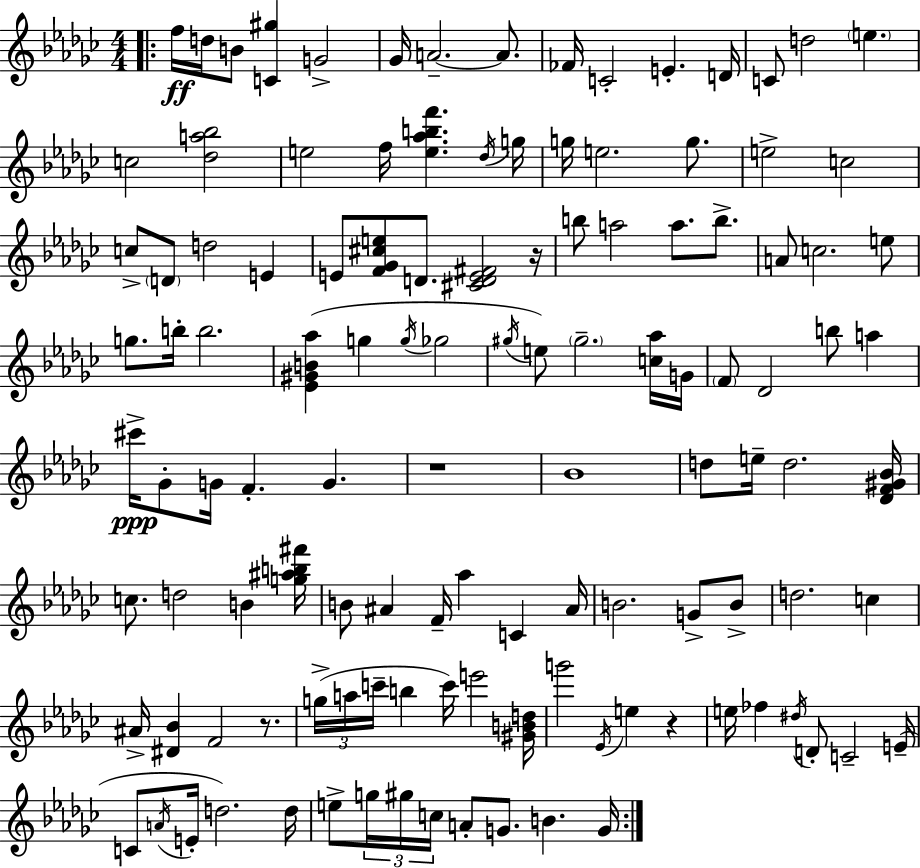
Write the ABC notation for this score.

X:1
T:
M:4/4
L:1/8
K:Ebm
|: !ff!f/2 =d/2 =B [=C^g]2 !accent!=G4 | G/2 !tenuto!=A6- =A3/2 | _F/2 .=C4 .=E3 =D/2 | =C =d4 =e3 |
=c4 [d=ab]4 | =e4 f/2 [=ea=bf']3 {/d/2} =g/2 | =g/2 =e6 =g3/2 | !accent!=e4 =c4 |
!accent!=c =D =d4 =E2 | =E [FG^c=e] =D3/2 [^C=D=E^F]4 z/2 | =b =a4 =a3/2 !accent!=b3/2 | =A =c6 =e |
=g3/2 .=b/2 =b6 | ([E^G=Ba]2 =g2 {/=g/2} _g4 | {/^g/2} =e) !tenuto!^g6 [=ca]/2 =G/2 | F D4 =b =a2 |
!ppp!!accent!^c'/2 .G =G/2 .F3 =G3 | z8 | B8 | =d !tenuto!=e/2 =d6 [_DF^GB]/2 |
=c3/2 =d4 =B2 [=g^a=b^f']/2 | =B ^A2 !tenuto!F/2 _a2 =C2 ^A/2 | =B6 !accent!=G !accent!=B | =d6 =c2 |
!accent!^A/2 [^DB]2 F4 z3/2 | (3(!accent!=g/2 =a/2 !tenuto!=c'/2 =b2 =c'/2) =e'4 [^G=B=d]/2 | =g'4 {/E/2} =e2 z2 | =e/2 _f2 {/^d/2} .=D !tenuto!=C4 (!tenuto!=E/2 |
=C {/=A/2} .=E/2 =d6) =d/2 | !accent!=e (3=g/2 ^g/2 =c/2 .=A =G3/2 =B3 =G/2 :|